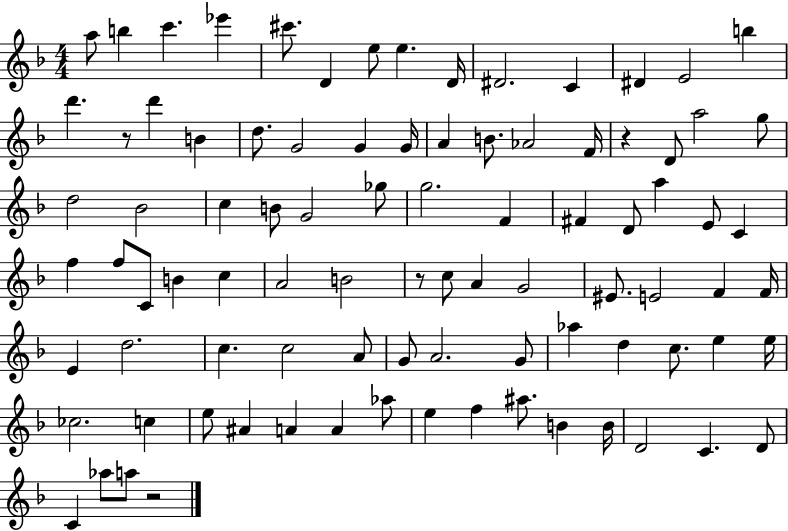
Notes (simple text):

A5/e B5/q C6/q. Eb6/q C#6/e. D4/q E5/e E5/q. D4/s D#4/h. C4/q D#4/q E4/h B5/q D6/q. R/e D6/q B4/q D5/e. G4/h G4/q G4/s A4/q B4/e. Ab4/h F4/s R/q D4/e A5/h G5/e D5/h Bb4/h C5/q B4/e G4/h Gb5/e G5/h. F4/q F#4/q D4/e A5/q E4/e C4/q F5/q F5/e C4/e B4/q C5/q A4/h B4/h R/e C5/e A4/q G4/h E#4/e. E4/h F4/q F4/s E4/q D5/h. C5/q. C5/h A4/e G4/e A4/h. G4/e Ab5/q D5/q C5/e. E5/q E5/s Cb5/h. C5/q E5/e A#4/q A4/q A4/q Ab5/e E5/q F5/q A#5/e. B4/q B4/s D4/h C4/q. D4/e C4/q Ab5/e A5/e R/h